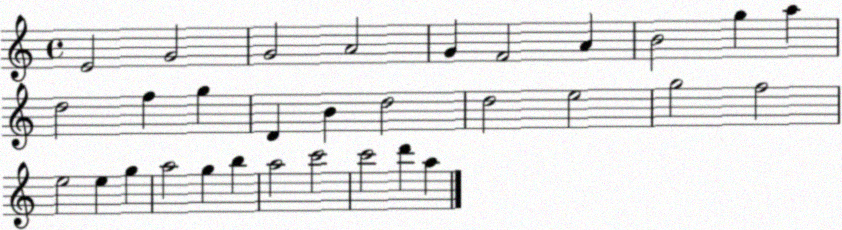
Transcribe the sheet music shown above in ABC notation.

X:1
T:
M:C
L:1/8
K:C
E4 G4 | G4 A4 | G2 F4 A2 | B4 g2 a2 |
d4 f2 g2 | D2 B2 d4 | d4 e4 | g4 f4 |
e4 e2 g2 | a4 g2 b2 | a4 c'4 | c'4 d'2 a2 |]